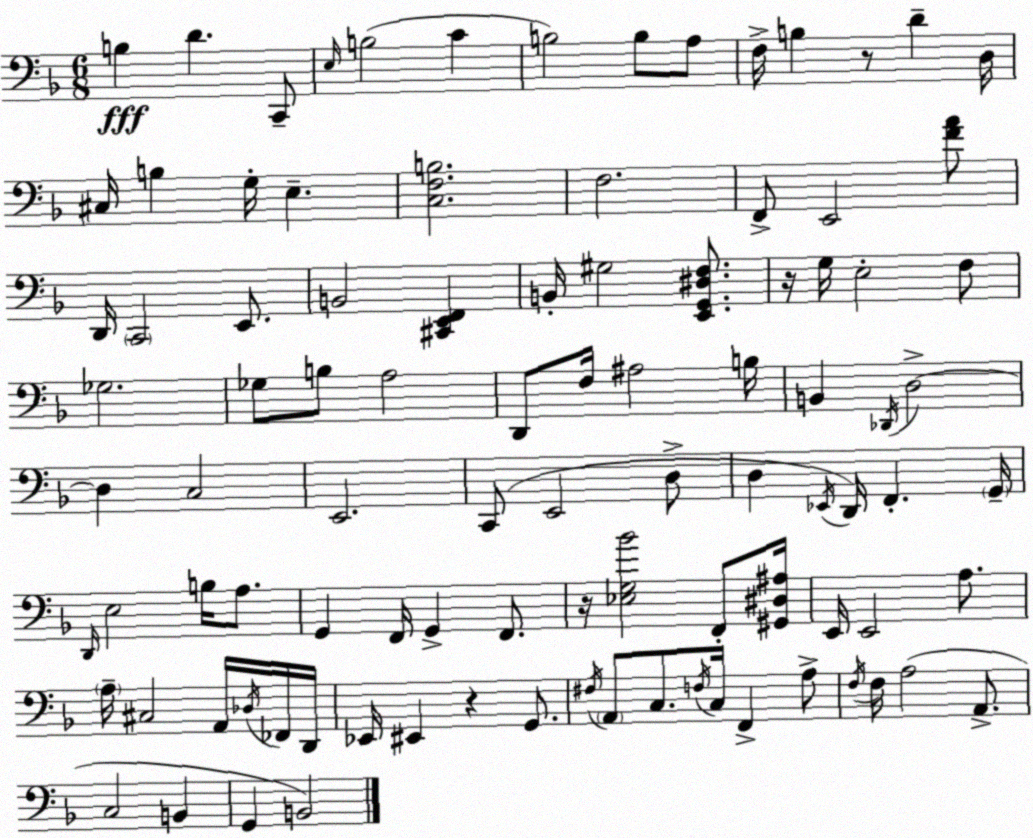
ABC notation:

X:1
T:
M:6/8
L:1/8
K:Dm clef=bass
!fff!=B,2 D3 !tenuto!C,, | {E,/2} (=B,4 C2 | =B,4) =B, A, | !accent!F,/2 =B,2 z !tenuto!D2 D,/2 |
^C,/2 =B,2 .G,/2 !tenuto!E,3 | [C,F,=B,]6 | F,6 | !accent!F,, E,,4 [FA] |
D,,/2 C,,4 E,,3/2 | =B,,4 [^C,,E,,F,,]2 | .=B,,/2 ^G,4 [E,,=G,,^D,F,]3/2 | z/2 G,/2 .E,4 F, |
_G,6 | _G, =B, A,4 | D,, F,/2 ^A,4 =B,/2 | =B,,2 {/_D,,/2} !accent!=D,4- |
D,2 C,4 | E,,6 | (C,, E,,4 !accent!D, | D,2 {/_E,,/2} D,,/2) .F,,3 !tenuto!G,,/2 |
{D,,/2} E,4 =B,/2 A,3/2 | G,,2 F,,/2 !accent!G,,2 F,,3/2 | z/2 [_E,G,B]4 .F,, [^G,,^D,^A,]/2 | E,,/2 E,,4 A,3/2 |
!tenuto!A,/2 ^C,4 A,,/2 {/_D,/2} _F,,/2 =D,,/2 | _E,,/2 ^E,,2 z2 G,,3/2 | {/^F,/2} A,, C,3/2 {/=F,/2} C,/2 !accent!=F,,2 !accent!A, | {/F,/2} F,/2 (A,4 !accent!A,,3/2 |
C,4 =B,,2 | G,,2 =B,,4) |]